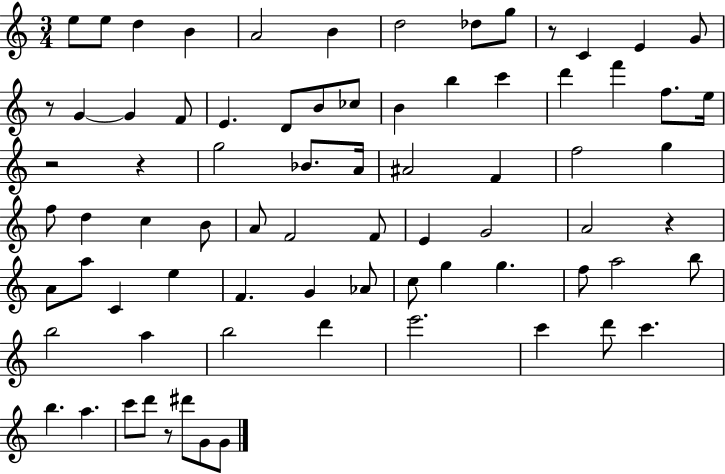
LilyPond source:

{
  \clef treble
  \numericTimeSignature
  \time 3/4
  \key c \major
  e''8 e''8 d''4 b'4 | a'2 b'4 | d''2 des''8 g''8 | r8 c'4 e'4 g'8 | \break r8 g'4~ g'4 f'8 | e'4. d'8 b'8 ces''8 | b'4 b''4 c'''4 | d'''4 f'''4 f''8. e''16 | \break r2 r4 | g''2 bes'8. a'16 | ais'2 f'4 | f''2 g''4 | \break f''8 d''4 c''4 b'8 | a'8 f'2 f'8 | e'4 g'2 | a'2 r4 | \break a'8 a''8 c'4 e''4 | f'4. g'4 aes'8 | c''8 g''4 g''4. | f''8 a''2 b''8 | \break b''2 a''4 | b''2 d'''4 | e'''2. | c'''4 d'''8 c'''4. | \break b''4. a''4. | c'''8 d'''8 r8 dis'''8 g'8 g'8 | \bar "|."
}